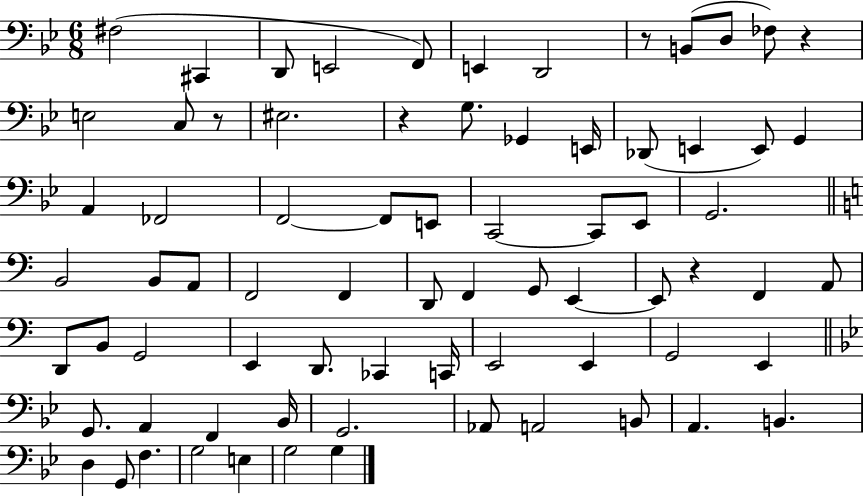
F#3/h C#2/q D2/e E2/h F2/e E2/q D2/h R/e B2/e D3/e Fb3/e R/q E3/h C3/e R/e E#3/h. R/q G3/e. Gb2/q E2/s Db2/e E2/q E2/e G2/q A2/q Fb2/h F2/h F2/e E2/e C2/h C2/e Eb2/e G2/h. B2/h B2/e A2/e F2/h F2/q D2/e F2/q G2/e E2/q E2/e R/q F2/q A2/e D2/e B2/e G2/h E2/q D2/e. Cb2/q C2/s E2/h E2/q G2/h E2/q G2/e. A2/q F2/q Bb2/s G2/h. Ab2/e A2/h B2/e A2/q. B2/q. D3/q G2/e F3/q. G3/h E3/q G3/h G3/q